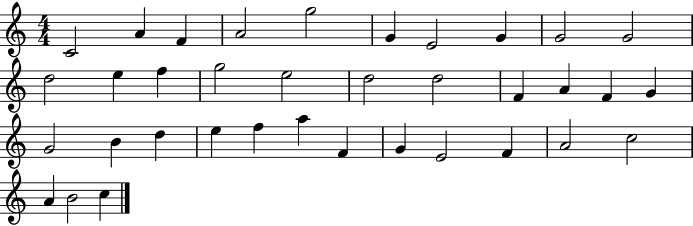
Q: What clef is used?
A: treble